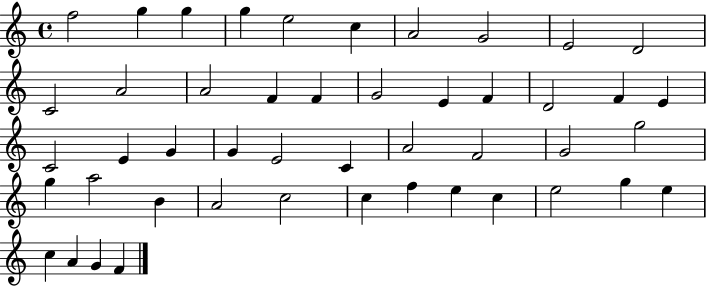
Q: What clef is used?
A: treble